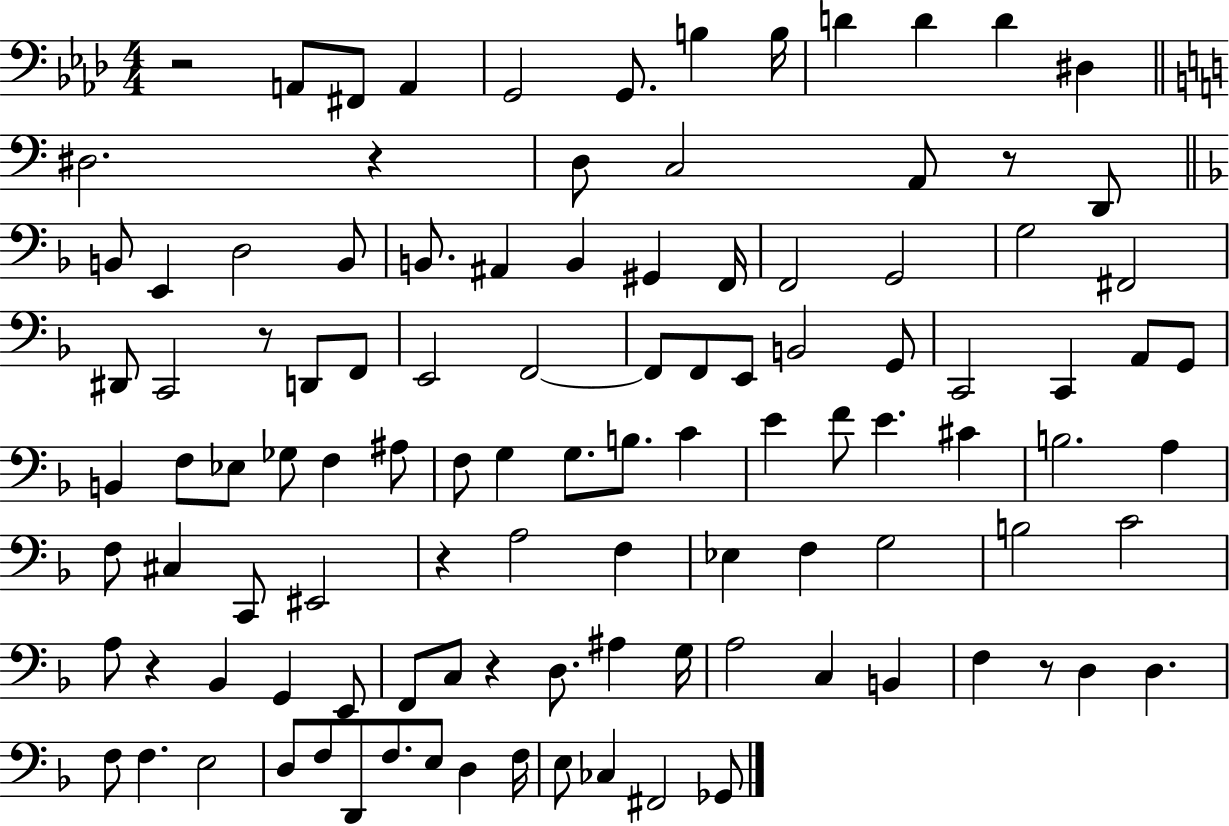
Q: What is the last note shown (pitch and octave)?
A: Gb2